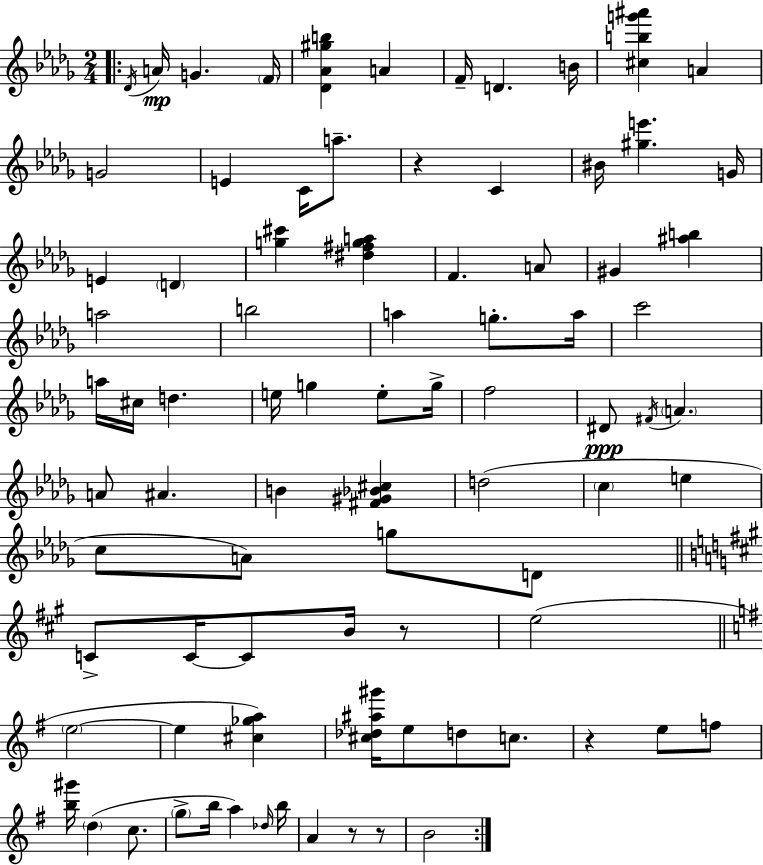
X:1
T:
M:2/4
L:1/8
K:Bbm
|: {/D/2} !mp!=A/2 =G3 F/2 | [DA^g=b]2 =A2 | !tenuto!F/2 =D3 =B/2 | [^c=b=g'^a']2 =A2 |
=G4 | =E2 C/2 !tenuto!=a3/2 | z2 C2 | ^B/2 [^g=e']3 =G/2 |
=E2 =D2 | [=g^c']2 [^d^f=g=a]2 | F3 =A | ^G2 [^a=b]2 |
=a4 | =b4 | =a2 .=g3/2 =a/2 | c'4 |
=a/2 ^c/2 =d3 | =e/2 =g2 .=e !accent!=g/2 | f4 | !ppp!^D {/^F/2} =A3 |
=A ^A3 | =B2 [^F^G_B^c]2 | (=d4 | c2 =e2 |
c =A) =g =D ||
K:A
!accent!=C =C/2- =C B/2 z | (e4 ||
K:Em
e4- | e2 [^c_ga]2) | [^c_d^a^g']/2 e =d =c3/2 | z2 e =f |
[b^g']/2 (d2 c3/2 | !accent!g b/2 a2) {_d/2} b/2 | A2 z z | B4 :|